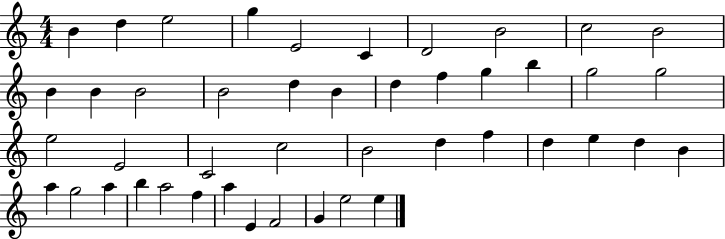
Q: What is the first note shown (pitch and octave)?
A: B4